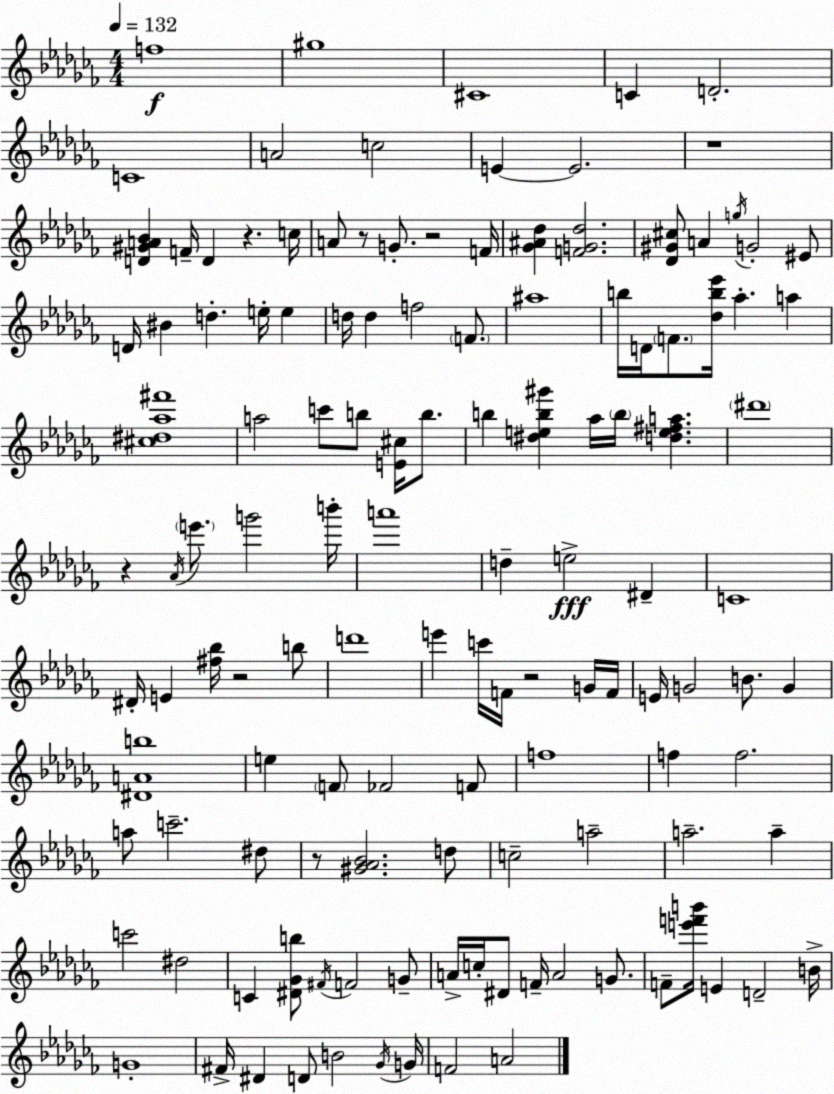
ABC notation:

X:1
T:
M:4/4
L:1/8
Q:1/4=132
K:Abm
!f!=f8 | ^g8 | ^C8 | =C2 .=D6 |
=C8 | =A4 =c4 | =E2- =E6 | z8 |
[=D^G=AB]2 !tenuto!=F/2 =D2 z3 =c/2 | =A z .=G3/2 z4 =F/2 | [G^Ad]2 [=F=Gd]6 | [D^G^c] =A2 {/=g/2} .=G4 ^E |
=D/2 ^B2 .=d3 .=e/2 =e2 | =d/2 =d2 =f4 =F3/2 | ^a8 | =b/2 =D/2 =F3/2 [_d=be']/2 .a3 =a2 |
[^c^da^f']8 | =a4 =c' =b [=E^c]/2 =b3/2 | =b2 [^d=e=b^g']2 a/2 =b/2 [=d=e^f=a]3 | ^d'8 |
z2 {/A/2} =e'3/2 =g'4 .=b'/2 | =a'8 | !tenuto!=d2 !fff!!accent!=e4 !tenuto!^D2 | =C8 |
.^D/2 =E2 [^fb]/2 z4 =b | =d'8 | =e'2 =c'/2 =F/2 z4 =G/2 =F/2 | =E/2 =G4 =B3/2 =G2 |
[^D=A=b]8 | =e2 =F _F4 =F | =f8 | =f2 =f6 |
=a !tenuto!=c'6 ^d | z [^GAB]6 =d | !tenuto!=c4 !tenuto!=a4 | !tenuto!=a6 !tenuto!=a2 |
=c'4 ^d4 | =C2 [^DG=b] {/^F/2} =F4 !tenuto!=G | !accent!=A/2 .=c/2 ^D !tenuto!=F/2 =A4 =G3/2 | !tenuto!=F [=e'=f'=b']/2 =E2 !tenuto!=D4 !accent!=B/2 |
.=G8 | !accent!^F/2 ^D2 =D =B4 {/G/2} =G/2 | =F4 =A4 |]